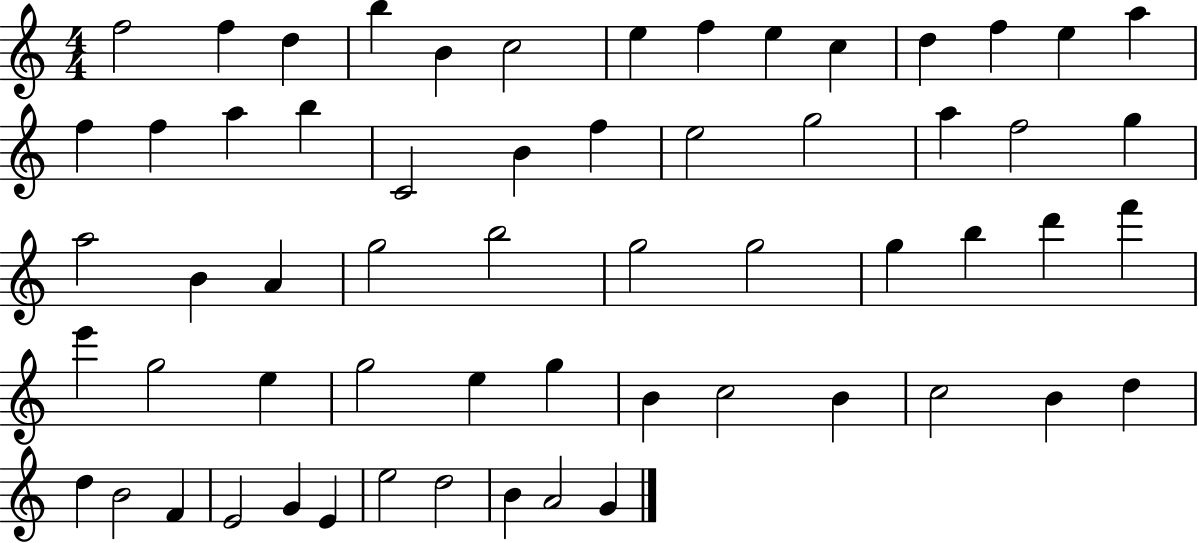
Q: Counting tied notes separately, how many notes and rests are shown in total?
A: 60